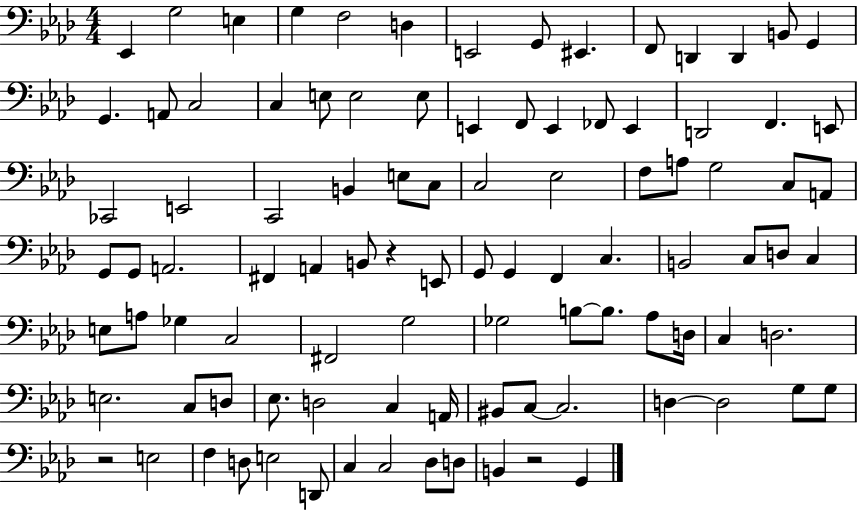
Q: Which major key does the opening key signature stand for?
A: Ab major